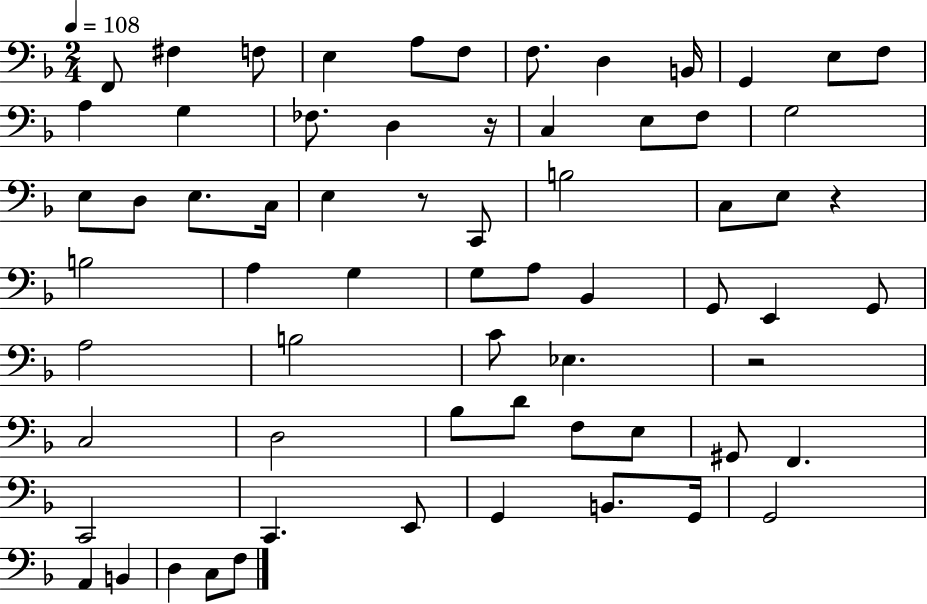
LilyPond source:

{
  \clef bass
  \numericTimeSignature
  \time 2/4
  \key f \major
  \tempo 4 = 108
  f,8 fis4 f8 | e4 a8 f8 | f8. d4 b,16 | g,4 e8 f8 | \break a4 g4 | fes8. d4 r16 | c4 e8 f8 | g2 | \break e8 d8 e8. c16 | e4 r8 c,8 | b2 | c8 e8 r4 | \break b2 | a4 g4 | g8 a8 bes,4 | g,8 e,4 g,8 | \break a2 | b2 | c'8 ees4. | r2 | \break c2 | d2 | bes8 d'8 f8 e8 | gis,8 f,4. | \break c,2 | c,4. e,8 | g,4 b,8. g,16 | g,2 | \break a,4 b,4 | d4 c8 f8 | \bar "|."
}